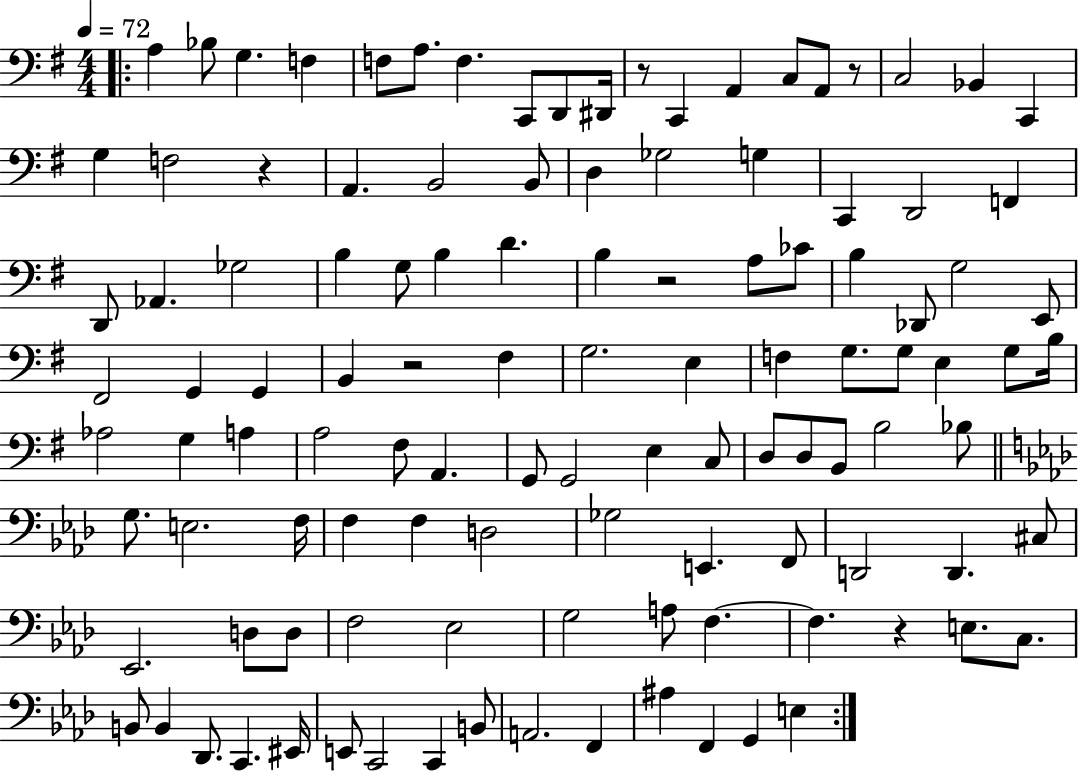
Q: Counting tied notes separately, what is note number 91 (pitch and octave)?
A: F3